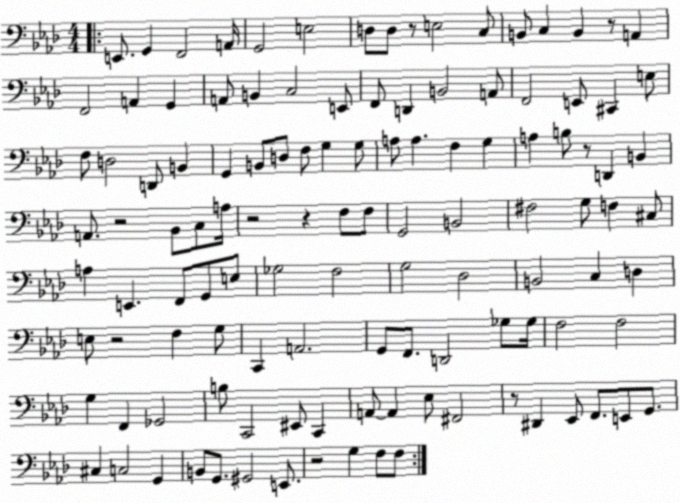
X:1
T:
M:4/4
L:1/8
K:Ab clef=bass
|: =E,,3/2 G,,2 F,,4 =A,,/2 | G,,4 =E,4 | =D, =D, z =E,4 C, | =B,, C,2 =B,,2 z =A,,2 |
F,,4 =A,,2 G,,2 | =A,, =B,,2 C,4 =E,, | F,, =D,,2 =B,,4 =A,, | F,,4 =E,, ^C,,2 =E, |
F, =D,4 =D,, =B,,2 | G,,2 =B,, =D, F, G,2 G, | =A, =A,3 F,2 G,2 | =A,2 =B, z =D,,2 =B,,2 |
=A,,3/2 z4 B,, C, =A,/2 | z4 z2 F, F, | G,,4 =B,,4 | ^F,4 G, =F,2 ^C, |
=A,2 =E,,3 F,, G,, =E, | _G,4 F,4 | G,4 D,4 | =B,,4 C,2 =D,2 |
=E, z4 F,2 G, | C,,2 =A,,6 | G,, F,,3/2 =D,,4 _G, _G,/2 | F,4 F,4 |
G,2 F,,2 _G,,4 | =B, C,,4 ^E,, C,,2 | =A,,- =A,,2 E, ^F,,4 | z ^D,,2 E,, F,,3/2 =E,, G,,3/2 |
^C,2 =C,4 G,,2 | =B,, G,,3/2 ^G,,4 =E,,3/2 | z4 G,2 F, F, :|